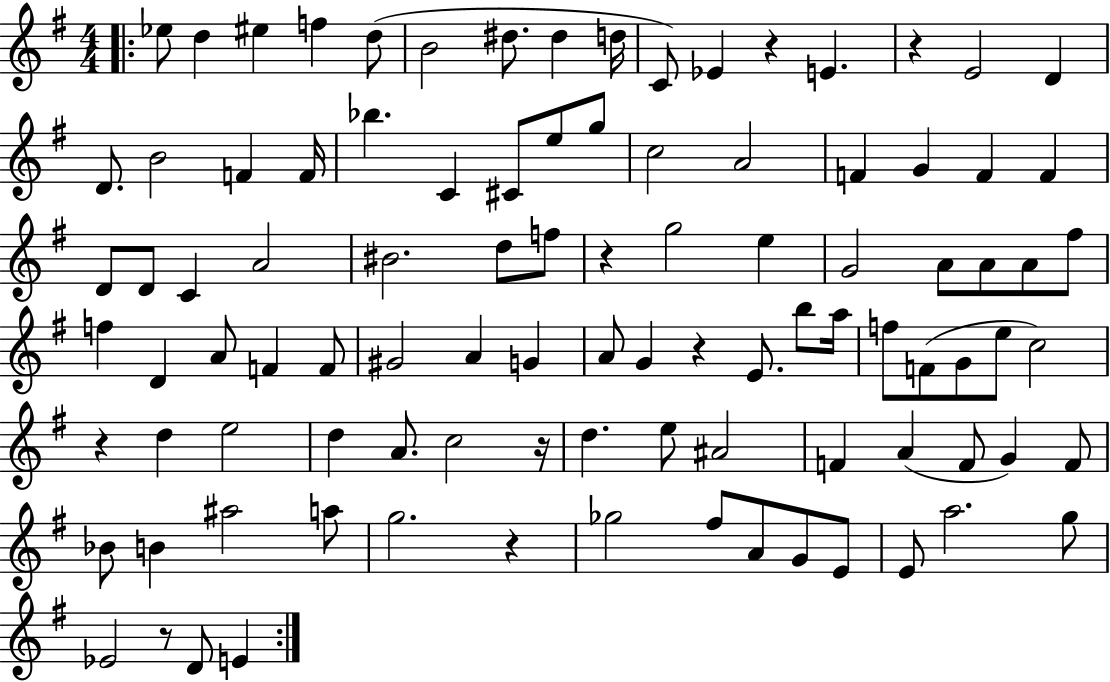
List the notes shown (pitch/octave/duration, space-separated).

Eb5/e D5/q E#5/q F5/q D5/e B4/h D#5/e. D#5/q D5/s C4/e Eb4/q R/q E4/q. R/q E4/h D4/q D4/e. B4/h F4/q F4/s Bb5/q. C4/q C#4/e E5/e G5/e C5/h A4/h F4/q G4/q F4/q F4/q D4/e D4/e C4/q A4/h B#4/h. D5/e F5/e R/q G5/h E5/q G4/h A4/e A4/e A4/e F#5/e F5/q D4/q A4/e F4/q F4/e G#4/h A4/q G4/q A4/e G4/q R/q E4/e. B5/e A5/s F5/e F4/e G4/e E5/e C5/h R/q D5/q E5/h D5/q A4/e. C5/h R/s D5/q. E5/e A#4/h F4/q A4/q F4/e G4/q F4/e Bb4/e B4/q A#5/h A5/e G5/h. R/q Gb5/h F#5/e A4/e G4/e E4/e E4/e A5/h. G5/e Eb4/h R/e D4/e E4/q